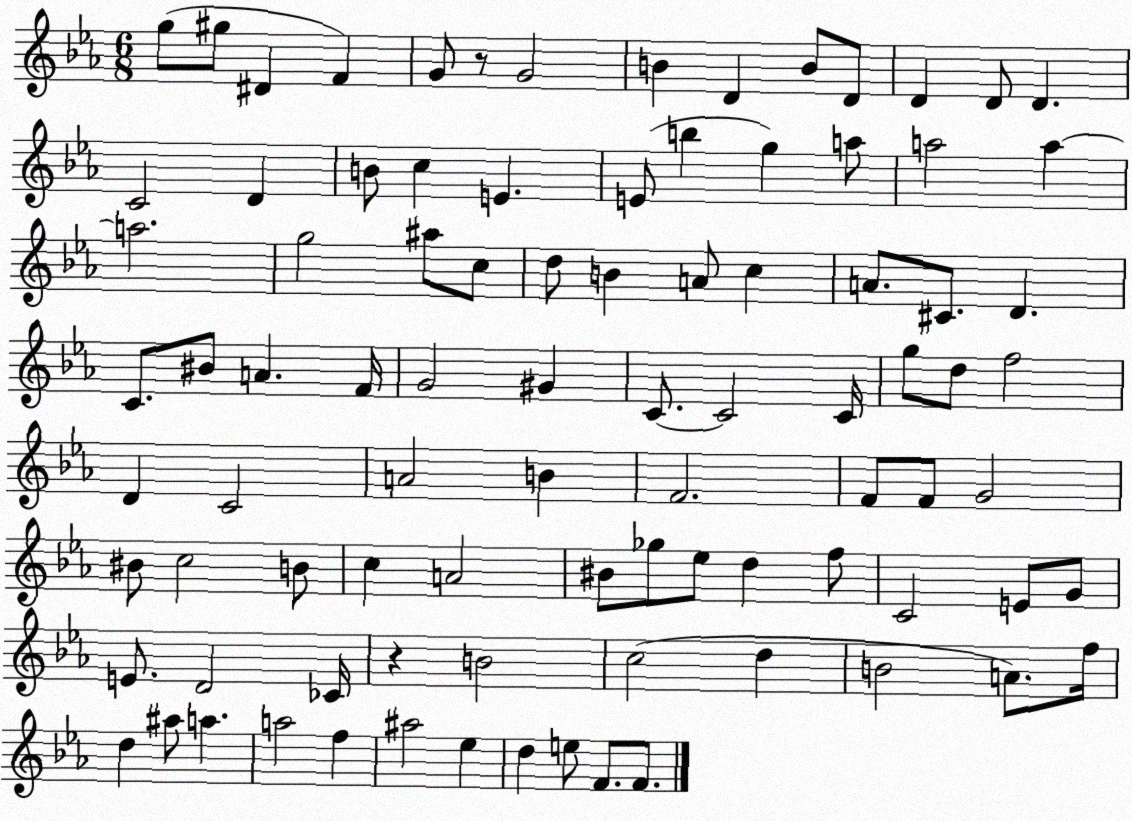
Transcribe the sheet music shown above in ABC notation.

X:1
T:
M:6/8
L:1/8
K:Eb
(g ^g ^D2 F2) | G z G4 | =B2 D2 =B D | D2 D D3 |
C4 D2 | =B c2 =E3 | (=E =b2 g2) =a | =a4 =a2- |
=a6 | g4 ^a c | d =B2 =A c2 | =A3/2 ^C3/2 D3 |
C3/2 ^B =A3 F/2 | G4 ^G2 | C3/2- C4 C/2 | g d f4 |
D2 C4 | =A4 =B2 | F6 | F F G4 |
^B c4 =B | c2 =A4 | ^B _g e d2 f | C4 =E G |
=E3/2 D4 _C/2 | z2 =B4 | (c4 d2 | =B4 =A3/2) f/2 |
d2 ^a =a3 | =a4 f2 | ^a4 e2 | d2 =e F3/2 F3/2 |]